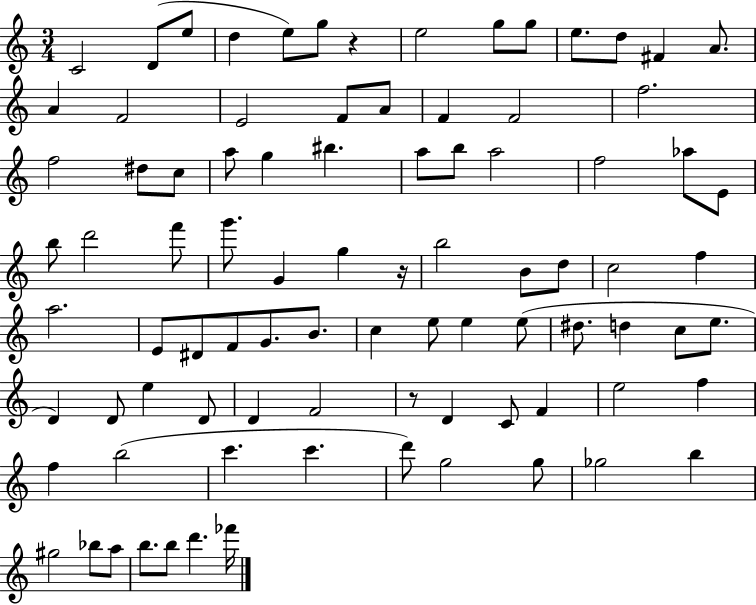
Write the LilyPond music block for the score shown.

{
  \clef treble
  \numericTimeSignature
  \time 3/4
  \key c \major
  c'2 d'8( e''8 | d''4 e''8) g''8 r4 | e''2 g''8 g''8 | e''8. d''8 fis'4 a'8. | \break a'4 f'2 | e'2 f'8 a'8 | f'4 f'2 | f''2. | \break f''2 dis''8 c''8 | a''8 g''4 bis''4. | a''8 b''8 a''2 | f''2 aes''8 e'8 | \break b''8 d'''2 f'''8 | g'''8. g'4 g''4 r16 | b''2 b'8 d''8 | c''2 f''4 | \break a''2. | e'8 dis'8 f'8 g'8. b'8. | c''4 e''8 e''4 e''8( | dis''8. d''4 c''8 e''8. | \break d'4) d'8 e''4 d'8 | d'4 f'2 | r8 d'4 c'8 f'4 | e''2 f''4 | \break f''4 b''2( | c'''4. c'''4. | d'''8) g''2 g''8 | ges''2 b''4 | \break gis''2 bes''8 a''8 | b''8. b''8 d'''4. fes'''16 | \bar "|."
}